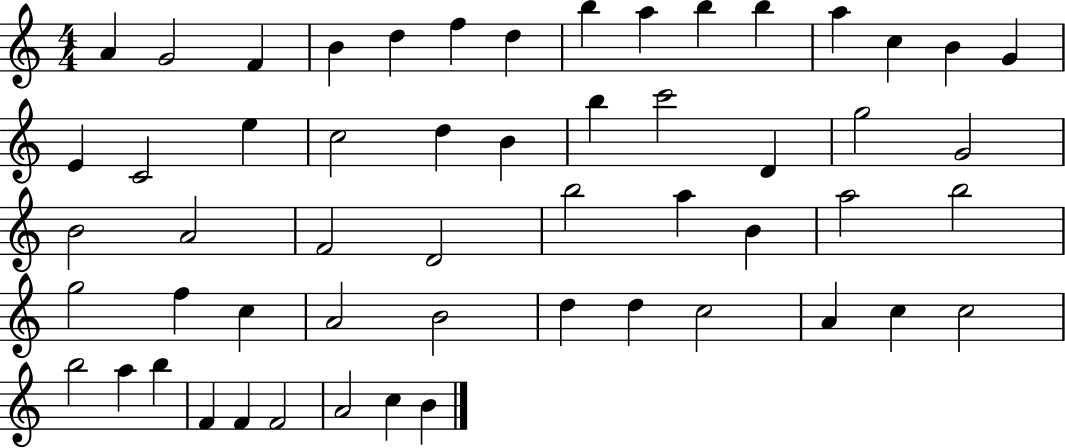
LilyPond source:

{
  \clef treble
  \numericTimeSignature
  \time 4/4
  \key c \major
  a'4 g'2 f'4 | b'4 d''4 f''4 d''4 | b''4 a''4 b''4 b''4 | a''4 c''4 b'4 g'4 | \break e'4 c'2 e''4 | c''2 d''4 b'4 | b''4 c'''2 d'4 | g''2 g'2 | \break b'2 a'2 | f'2 d'2 | b''2 a''4 b'4 | a''2 b''2 | \break g''2 f''4 c''4 | a'2 b'2 | d''4 d''4 c''2 | a'4 c''4 c''2 | \break b''2 a''4 b''4 | f'4 f'4 f'2 | a'2 c''4 b'4 | \bar "|."
}